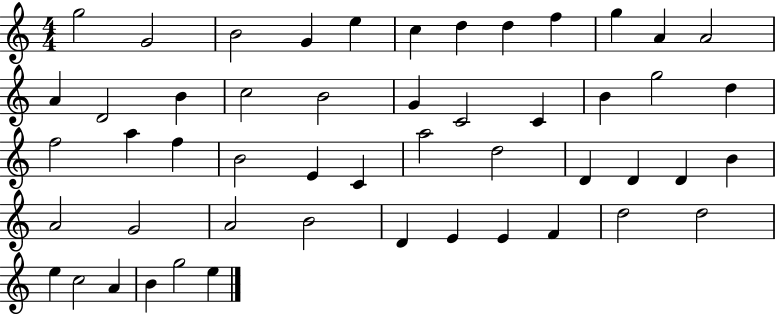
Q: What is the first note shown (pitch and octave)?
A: G5